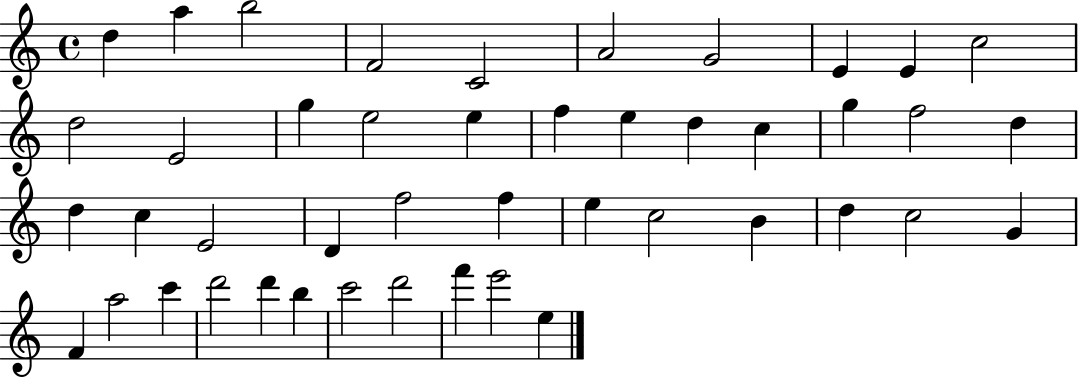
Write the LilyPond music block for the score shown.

{
  \clef treble
  \time 4/4
  \defaultTimeSignature
  \key c \major
  d''4 a''4 b''2 | f'2 c'2 | a'2 g'2 | e'4 e'4 c''2 | \break d''2 e'2 | g''4 e''2 e''4 | f''4 e''4 d''4 c''4 | g''4 f''2 d''4 | \break d''4 c''4 e'2 | d'4 f''2 f''4 | e''4 c''2 b'4 | d''4 c''2 g'4 | \break f'4 a''2 c'''4 | d'''2 d'''4 b''4 | c'''2 d'''2 | f'''4 e'''2 e''4 | \break \bar "|."
}